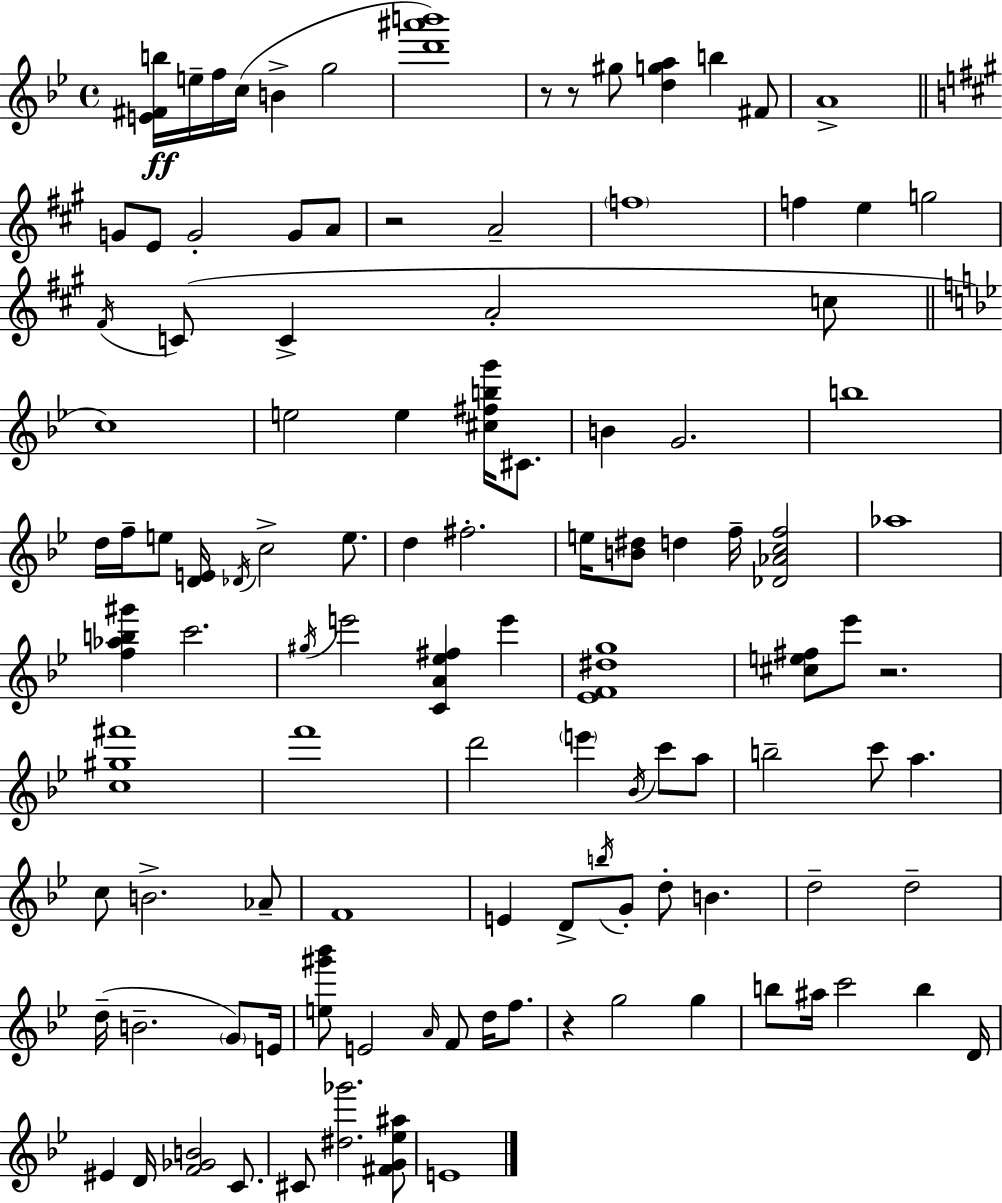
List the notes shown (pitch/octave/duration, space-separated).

[E4,F#4,B5]/s E5/s F5/s C5/s B4/q G5/h [D6,A#6,B6]/w R/e R/e G#5/e [D5,G5,A5]/q B5/q F#4/e A4/w G4/e E4/e G4/h G4/e A4/e R/h A4/h F5/w F5/q E5/q G5/h {F#4/s} C4/e C4/q A4/h C5/e C5/w E5/h E5/q [C#5,F#5,B5,G6]/s C#4/e. B4/q G4/h. B5/w D5/s F5/s E5/e [D4,E4]/s {Db4/s} C5/h E5/e. D5/q F#5/h. E5/s [B4,D#5]/e D5/q F5/s [Db4,Ab4,C5,F5]/h Ab5/w [F5,Ab5,B5,G#6]/q C6/h. {G#5/s} E6/h [C4,A4,Eb5,F#5]/q E6/q [Eb4,F4,D#5,G5]/w [C#5,E5,F#5]/e Eb6/e R/h. [C5,G#5,F#6]/w F6/w D6/h E6/q {Bb4/s} C6/e A5/e B5/h C6/e A5/q. C5/e B4/h. Ab4/e F4/w E4/q D4/e {B5/s} G4/e D5/e B4/q. D5/h D5/h D5/s B4/h. G4/e E4/s [E5,G#6,Bb6]/e E4/h {A4/s} F4/e D5/s F5/e. R/q G5/h G5/q B5/e A#5/s C6/h B5/q D4/s E#4/q D4/s [F4,Gb4,B4]/h C4/e. C#4/e [D#5,Gb6]/h. [F#4,G4,Eb5,A#5]/e E4/w